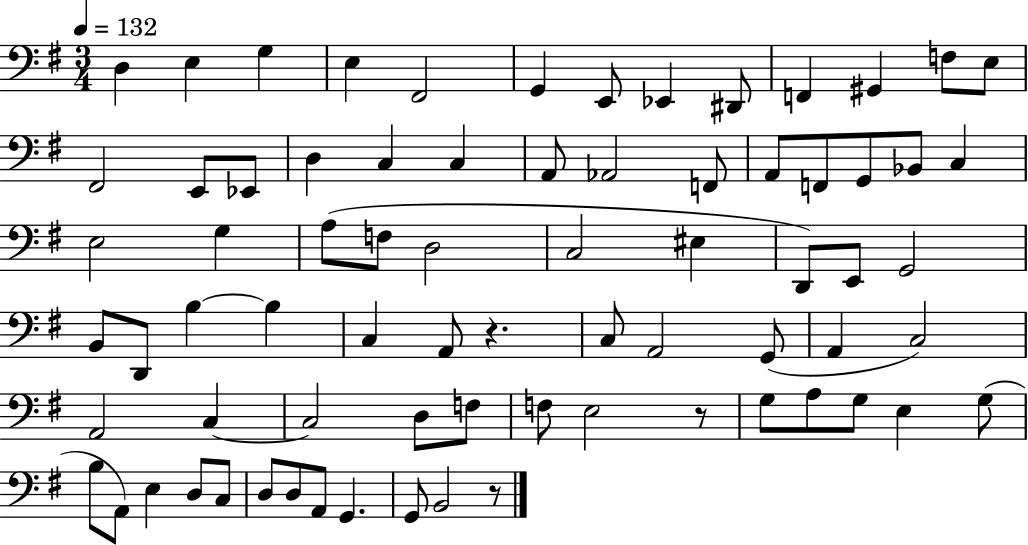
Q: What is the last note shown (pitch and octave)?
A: B2